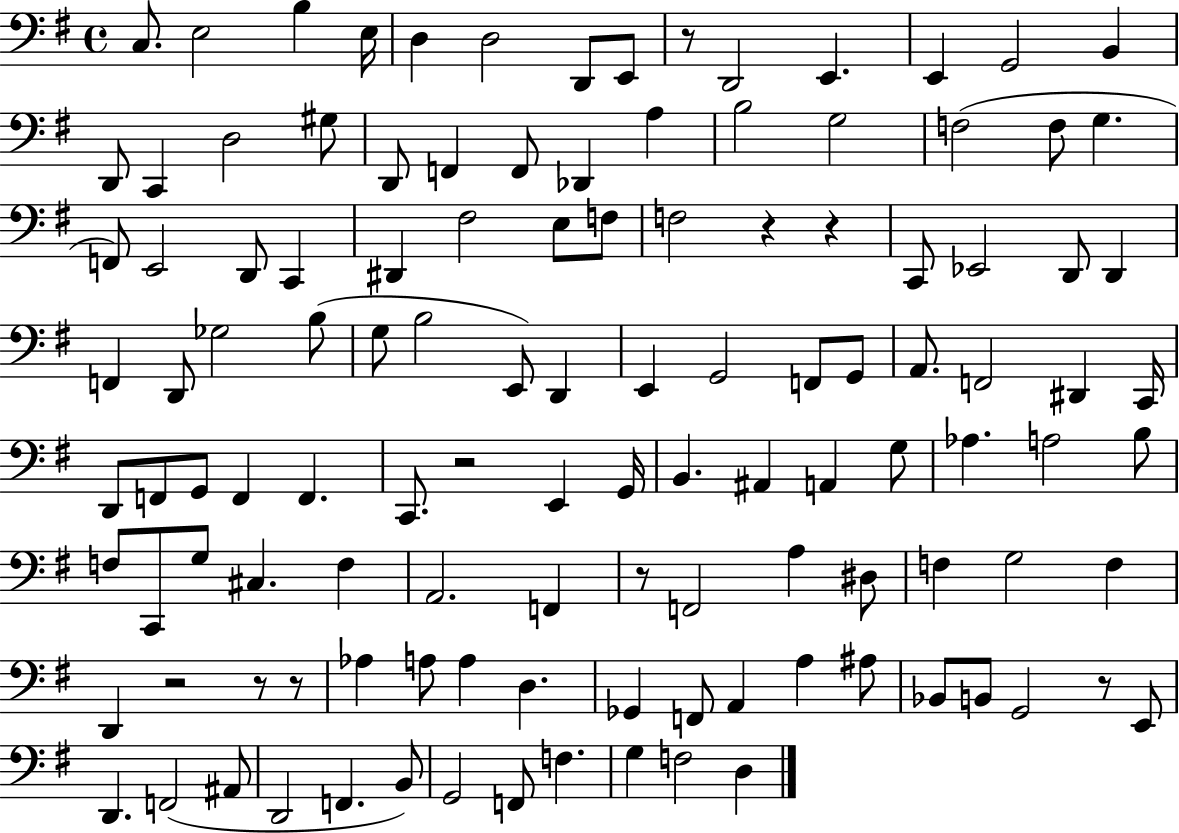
C3/e. E3/h B3/q E3/s D3/q D3/h D2/e E2/e R/e D2/h E2/q. E2/q G2/h B2/q D2/e C2/q D3/h G#3/e D2/e F2/q F2/e Db2/q A3/q B3/h G3/h F3/h F3/e G3/q. F2/e E2/h D2/e C2/q D#2/q F#3/h E3/e F3/e F3/h R/q R/q C2/e Eb2/h D2/e D2/q F2/q D2/e Gb3/h B3/e G3/e B3/h E2/e D2/q E2/q G2/h F2/e G2/e A2/e. F2/h D#2/q C2/s D2/e F2/e G2/e F2/q F2/q. C2/e. R/h E2/q G2/s B2/q. A#2/q A2/q G3/e Ab3/q. A3/h B3/e F3/e C2/e G3/e C#3/q. F3/q A2/h. F2/q R/e F2/h A3/q D#3/e F3/q G3/h F3/q D2/q R/h R/e R/e Ab3/q A3/e A3/q D3/q. Gb2/q F2/e A2/q A3/q A#3/e Bb2/e B2/e G2/h R/e E2/e D2/q. F2/h A#2/e D2/h F2/q. B2/e G2/h F2/e F3/q. G3/q F3/h D3/q